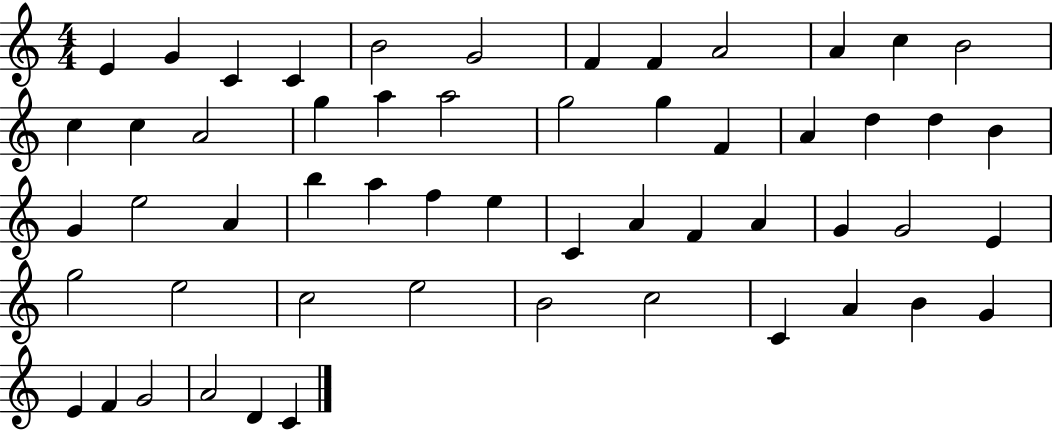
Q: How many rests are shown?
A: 0